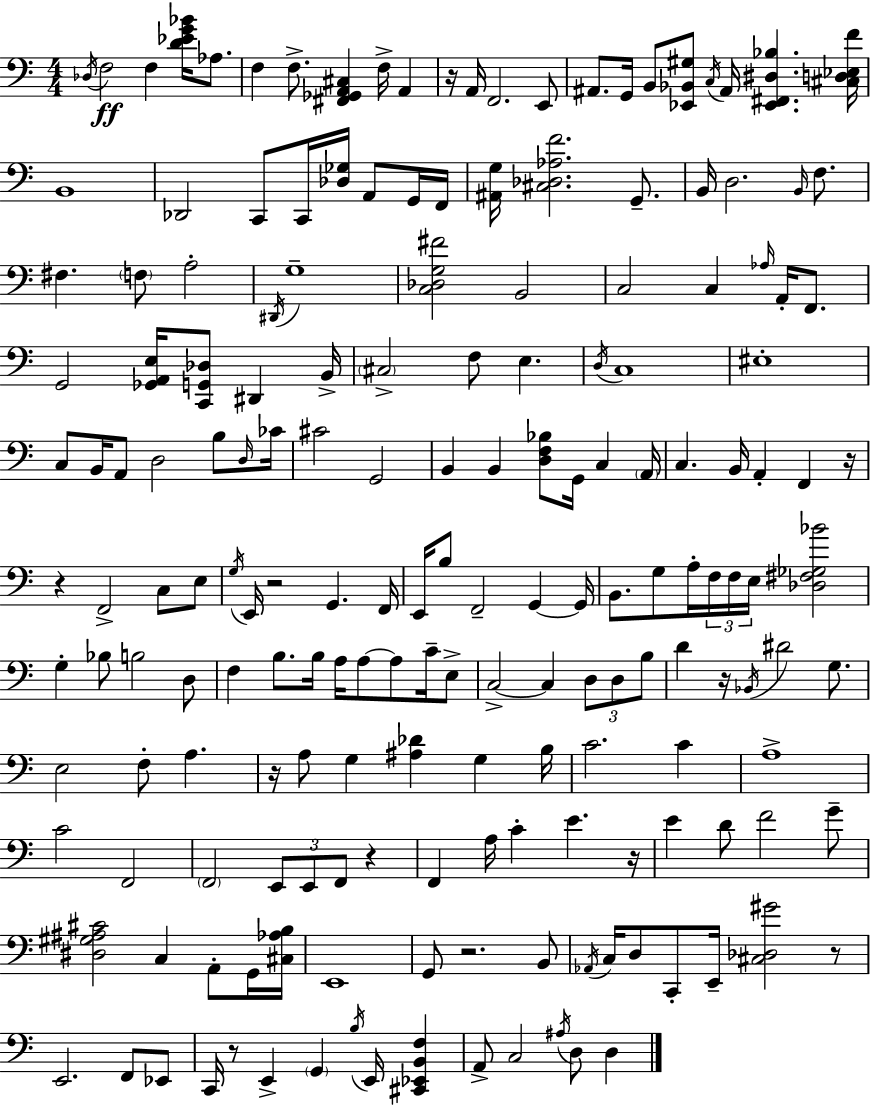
{Db3/s} F3/h F3/q [D4,Eb4,G4,Bb4]/s Ab3/e. F3/q F3/e. [F#2,Gb2,A2,C#3]/q F3/s A2/q R/s A2/s F2/h. E2/e A#2/e. G2/s B2/e [Eb2,Bb2,G#3]/e {C3/s} A#2/s [Eb2,F#2,D#3,Bb3]/q. [C#3,D3,Eb3,F4]/s B2/w Db2/h C2/e C2/s [Db3,Gb3]/s A2/e G2/s F2/s [A#2,G3]/s [C#3,Db3,Ab3,F4]/h. G2/e. B2/s D3/h. {B2/s} F3/e. F#3/q. F3/e A3/h {D#2/s} G3/w [C3,Db3,G3,F#4]/h B2/h C3/h C3/q {Ab3/s} A2/s F2/e. G2/h [Gb2,A2,E3]/s [C2,G2,Db3]/e D#2/q B2/s C#3/h F3/e E3/q. {D3/s} C3/w E#3/w C3/e B2/s A2/e D3/h B3/e {D3/s} Cb4/s C#4/h G2/h B2/q B2/q [D3,F3,Bb3]/e G2/s C3/q A2/s C3/q. B2/s A2/q F2/q R/s R/q F2/h C3/e E3/e {G3/s} E2/s R/h G2/q. F2/s E2/s B3/e F2/h G2/q G2/s B2/e. G3/e A3/s 3(F3/s F3/s E3/s) [Db3,F#3,Gb3,Bb4]/h G3/q Bb3/e B3/h D3/e F3/q B3/e. B3/s A3/s A3/e A3/e C4/s E3/e C3/h C3/q 3(D3/e D3/e B3/e) D4/q R/s {Bb2/s} D#4/h G3/e. E3/h F3/e A3/q. R/s A3/e G3/q [A#3,Db4]/q G3/q B3/s C4/h. C4/q A3/w C4/h F2/h F2/h 3(E2/e E2/e F2/e) R/q F2/q A3/s C4/q E4/q. R/s E4/q D4/e F4/h G4/e [D#3,G#3,A#3,C#4]/h C3/q A2/e G2/s [C#3,Ab3,B3]/s E2/w G2/e R/h. B2/e {Ab2/s} C3/s D3/e C2/e E2/s [C#3,Db3,G#4]/h R/e E2/h. F2/e Eb2/e C2/s R/e E2/q G2/q {B3/s} E2/s [C#2,Eb2,B2,F3]/q A2/e C3/h {A#3/s} D3/e D3/q